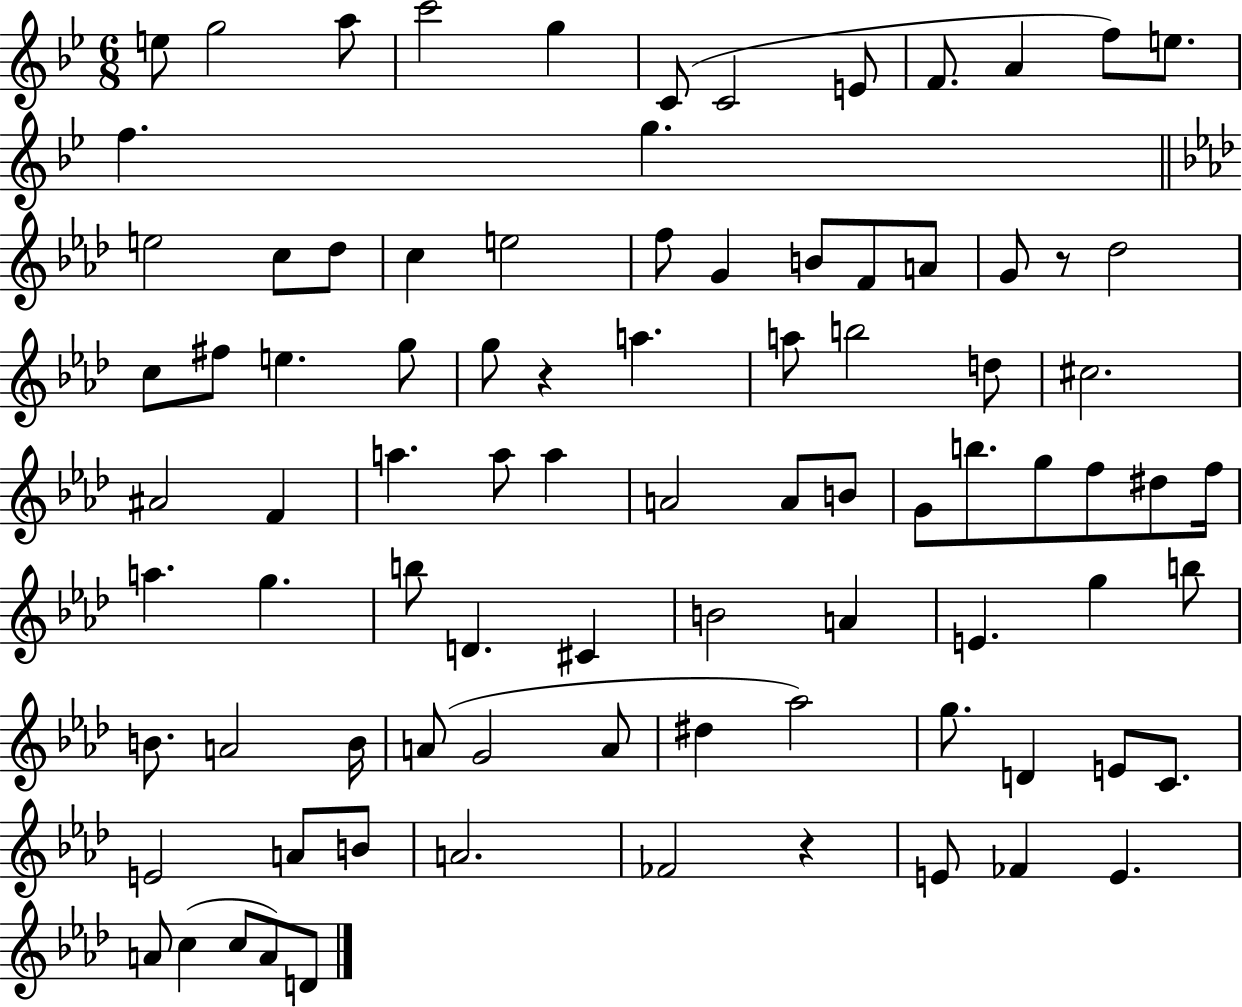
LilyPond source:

{
  \clef treble
  \numericTimeSignature
  \time 6/8
  \key bes \major
  e''8 g''2 a''8 | c'''2 g''4 | c'8( c'2 e'8 | f'8. a'4 f''8) e''8. | \break f''4. g''4. | \bar "||" \break \key f \minor e''2 c''8 des''8 | c''4 e''2 | f''8 g'4 b'8 f'8 a'8 | g'8 r8 des''2 | \break c''8 fis''8 e''4. g''8 | g''8 r4 a''4. | a''8 b''2 d''8 | cis''2. | \break ais'2 f'4 | a''4. a''8 a''4 | a'2 a'8 b'8 | g'8 b''8. g''8 f''8 dis''8 f''16 | \break a''4. g''4. | b''8 d'4. cis'4 | b'2 a'4 | e'4. g''4 b''8 | \break b'8. a'2 b'16 | a'8( g'2 a'8 | dis''4 aes''2) | g''8. d'4 e'8 c'8. | \break e'2 a'8 b'8 | a'2. | fes'2 r4 | e'8 fes'4 e'4. | \break a'8 c''4( c''8 a'8) d'8 | \bar "|."
}